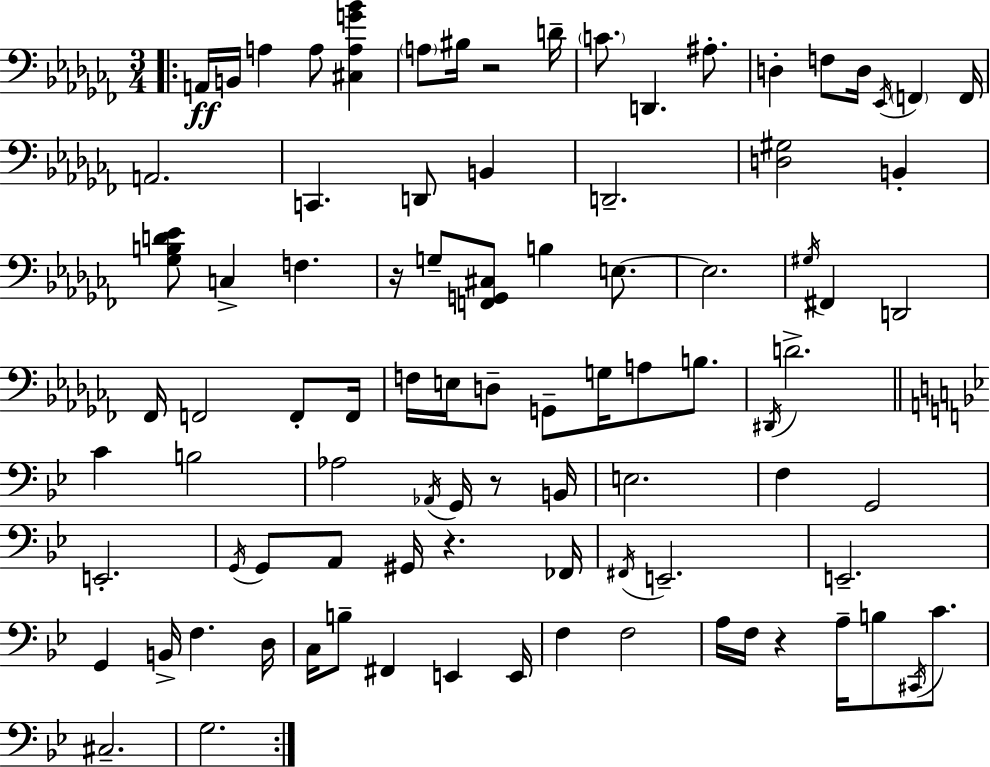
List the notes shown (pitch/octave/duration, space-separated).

A2/s B2/s A3/q A3/e [C#3,A3,G4,Bb4]/q A3/e B#3/s R/h D4/s C4/e. D2/q. A#3/e. D3/q F3/e D3/s {Eb2/s} F2/q F2/s A2/h. C2/q. D2/e B2/q D2/h. [D3,G#3]/h B2/q [Gb3,B3,D4,Eb4]/e C3/q F3/q. R/s G3/e [F2,G2,C#3]/e B3/q E3/e. E3/h. {G#3/s} F#2/q D2/h Fb2/s F2/h F2/e F2/s F3/s E3/s D3/e G2/e G3/s A3/e B3/e. {D#2/s} D4/h. C4/q B3/h Ab3/h {Ab2/s} G2/s R/e B2/s E3/h. F3/q G2/h E2/h. {G2/s} G2/e A2/e G#2/s R/q. Fb2/s {F#2/s} E2/h. E2/h. G2/q B2/s F3/q. D3/s C3/s B3/e F#2/q E2/q E2/s F3/q F3/h A3/s F3/s R/q A3/s B3/e {C#2/s} C4/e. C#3/h. G3/h.